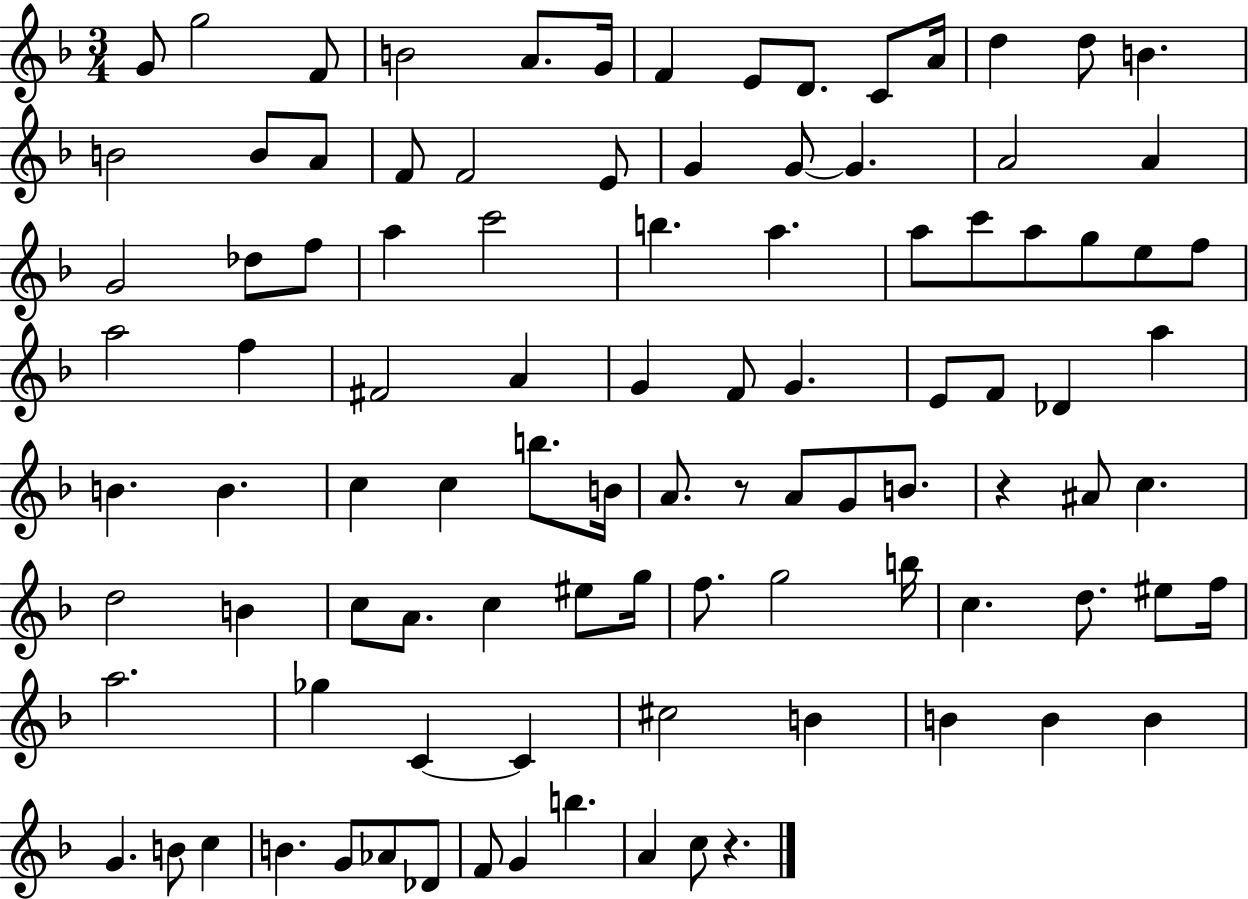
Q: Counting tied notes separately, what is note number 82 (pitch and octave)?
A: B4